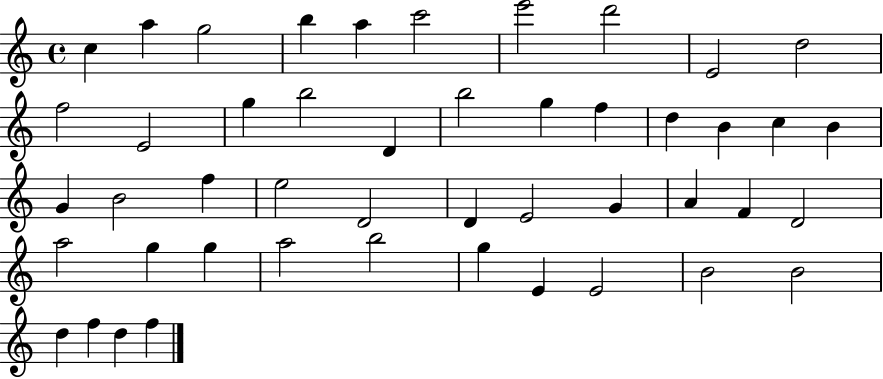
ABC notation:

X:1
T:
M:C
L:1/8
K:C
c2 a2 g4 | b2 a2 c'4 | e'4 d'4 | E4 d4 |
f4 E4 | g2 b4 D2 | b4 g2 f2 | d2 B2 c2 B2 |
G2 B4 f2 | e4 D4 | D2 E4 G2 | A2 F2 D4 |
a4 g2 g2 | a4 b4 | g2 E2 E4 | B4 B4 |
d2 f2 d2 f2 |]